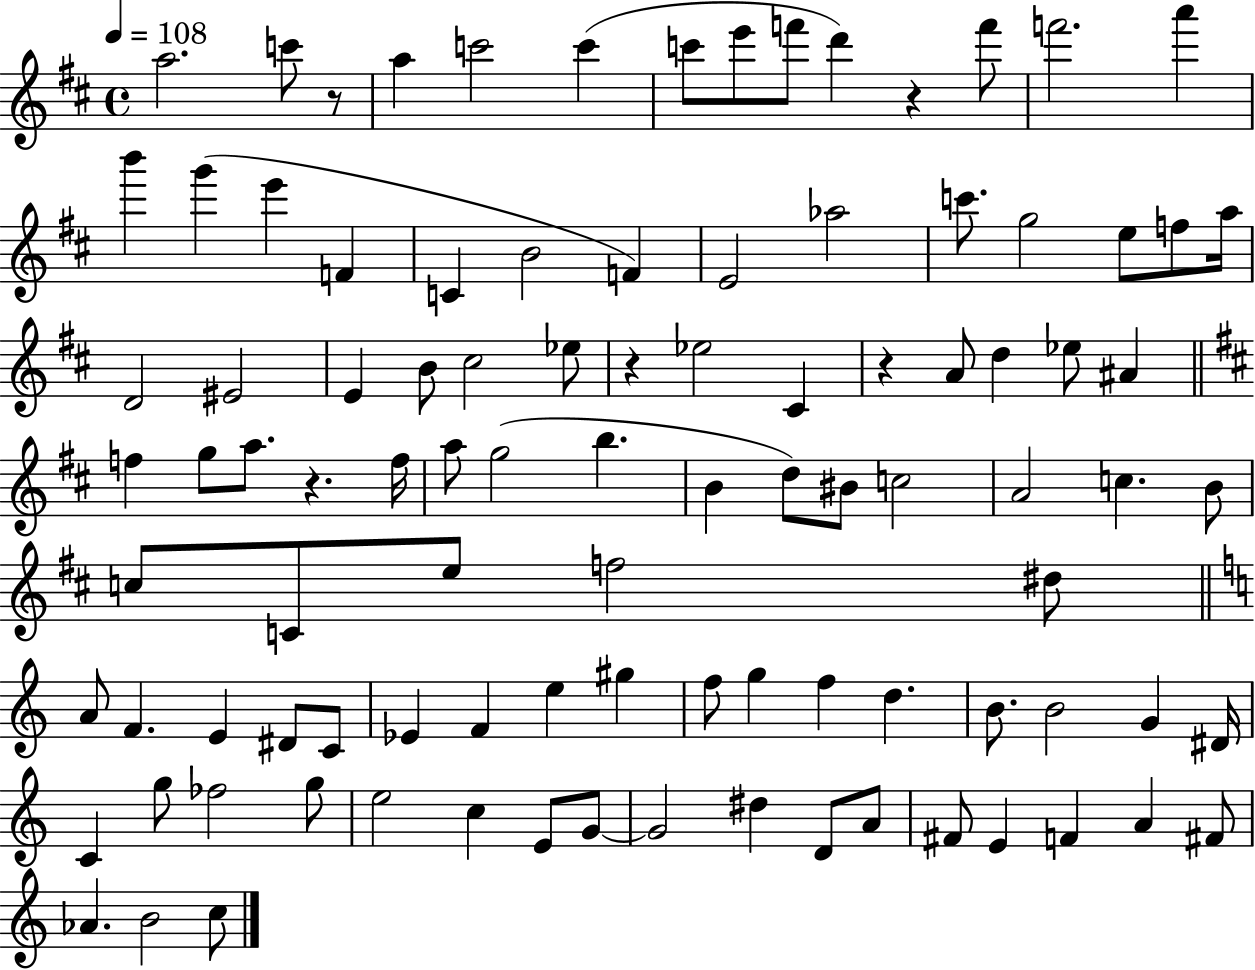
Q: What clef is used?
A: treble